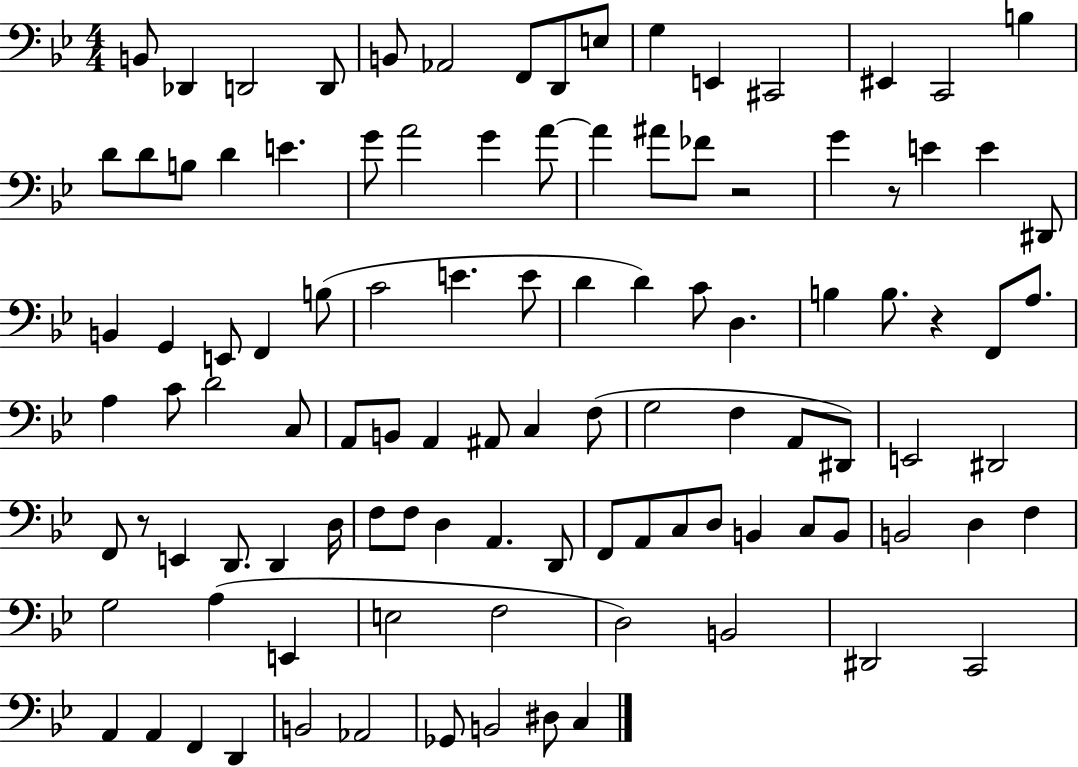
{
  \clef bass
  \numericTimeSignature
  \time 4/4
  \key bes \major
  b,8 des,4 d,2 d,8 | b,8 aes,2 f,8 d,8 e8 | g4 e,4 cis,2 | eis,4 c,2 b4 | \break d'8 d'8 b8 d'4 e'4. | g'8 a'2 g'4 a'8~ | a'4 ais'8 fes'8 r2 | g'4 r8 e'4 e'4 dis,8 | \break b,4 g,4 e,8 f,4 b8( | c'2 e'4. e'8 | d'4 d'4) c'8 d4. | b4 b8. r4 f,8 a8. | \break a4 c'8 d'2 c8 | a,8 b,8 a,4 ais,8 c4 f8( | g2 f4 a,8 dis,8) | e,2 dis,2 | \break f,8 r8 e,4 d,8. d,4 d16 | f8 f8 d4 a,4. d,8 | f,8 a,8 c8 d8 b,4 c8 b,8 | b,2 d4 f4 | \break g2 a4( e,4 | e2 f2 | d2) b,2 | dis,2 c,2 | \break a,4 a,4 f,4 d,4 | b,2 aes,2 | ges,8 b,2 dis8 c4 | \bar "|."
}